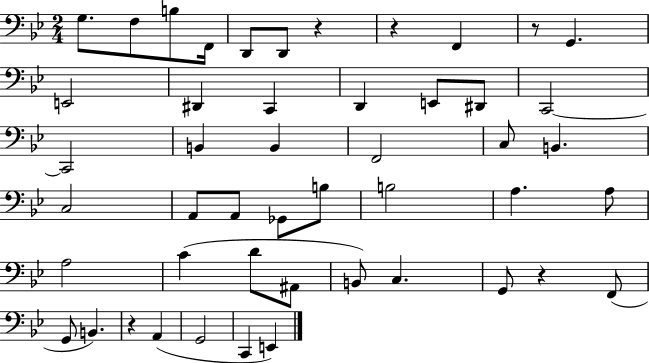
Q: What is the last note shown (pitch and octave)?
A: E2